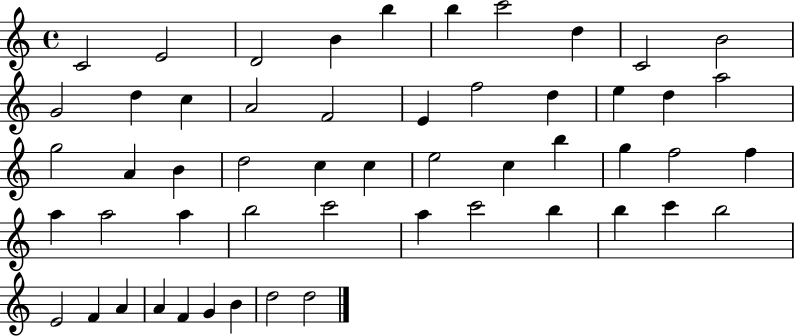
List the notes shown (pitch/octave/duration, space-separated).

C4/h E4/h D4/h B4/q B5/q B5/q C6/h D5/q C4/h B4/h G4/h D5/q C5/q A4/h F4/h E4/q F5/h D5/q E5/q D5/q A5/h G5/h A4/q B4/q D5/h C5/q C5/q E5/h C5/q B5/q G5/q F5/h F5/q A5/q A5/h A5/q B5/h C6/h A5/q C6/h B5/q B5/q C6/q B5/h E4/h F4/q A4/q A4/q F4/q G4/q B4/q D5/h D5/h